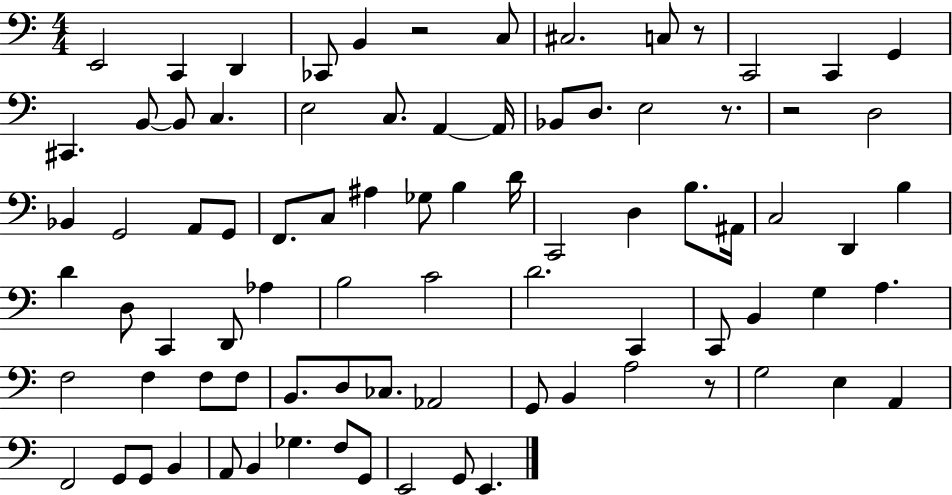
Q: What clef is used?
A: bass